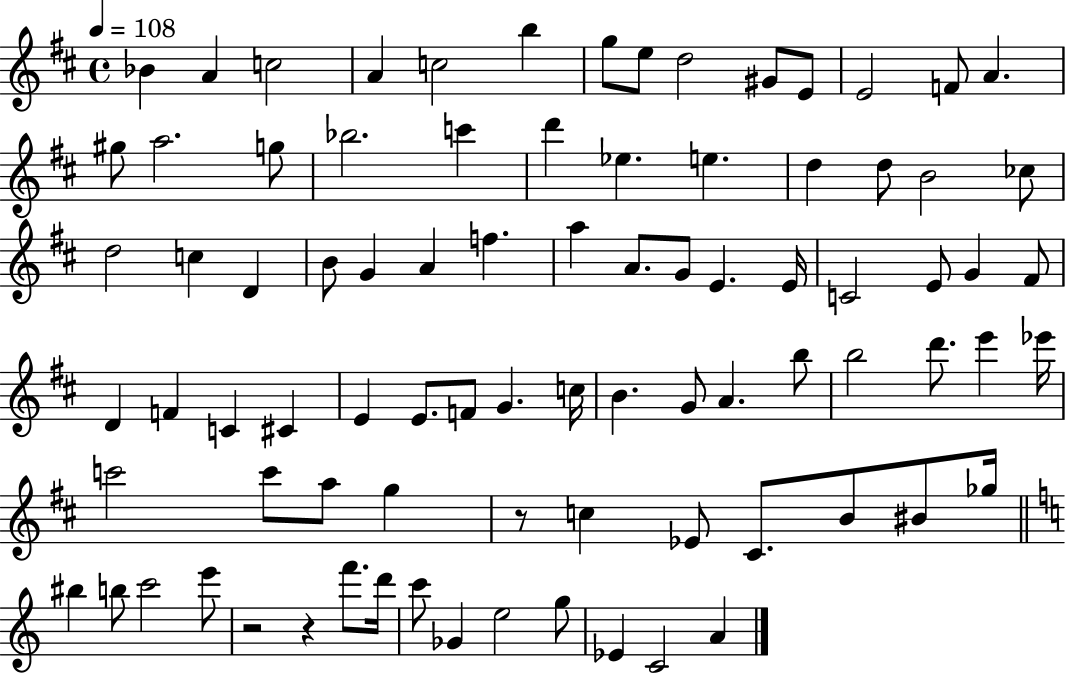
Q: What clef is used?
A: treble